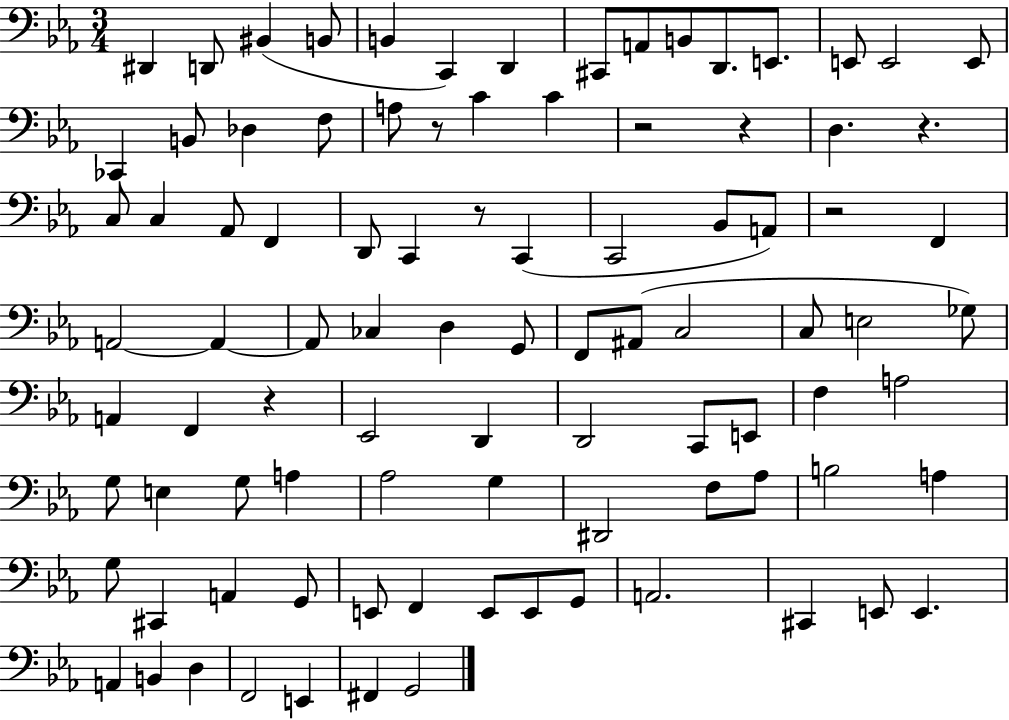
D#2/q D2/e B#2/q B2/e B2/q C2/q D2/q C#2/e A2/e B2/e D2/e. E2/e. E2/e E2/h E2/e Cb2/q B2/e Db3/q F3/e A3/e R/e C4/q C4/q R/h R/q D3/q. R/q. C3/e C3/q Ab2/e F2/q D2/e C2/q R/e C2/q C2/h Bb2/e A2/e R/h F2/q A2/h A2/q A2/e Cb3/q D3/q G2/e F2/e A#2/e C3/h C3/e E3/h Gb3/e A2/q F2/q R/q Eb2/h D2/q D2/h C2/e E2/e F3/q A3/h G3/e E3/q G3/e A3/q Ab3/h G3/q D#2/h F3/e Ab3/e B3/h A3/q G3/e C#2/q A2/q G2/e E2/e F2/q E2/e E2/e G2/e A2/h. C#2/q E2/e E2/q. A2/q B2/q D3/q F2/h E2/q F#2/q G2/h